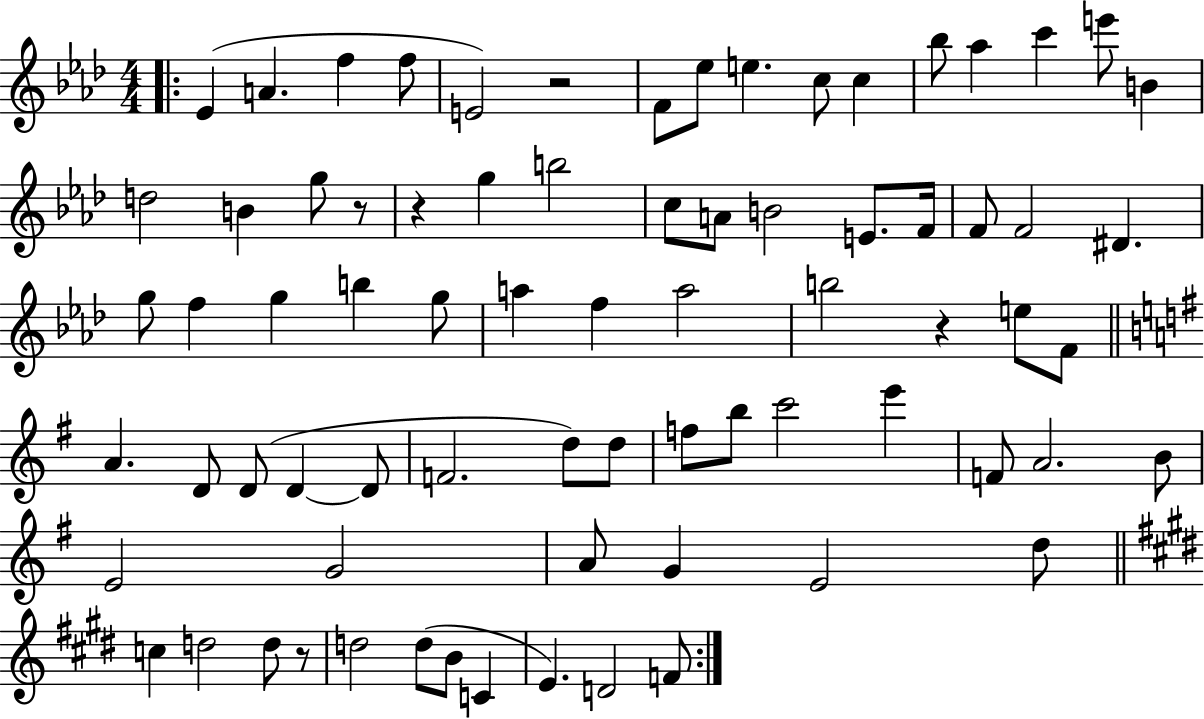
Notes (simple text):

Eb4/q A4/q. F5/q F5/e E4/h R/h F4/e Eb5/e E5/q. C5/e C5/q Bb5/e Ab5/q C6/q E6/e B4/q D5/h B4/q G5/e R/e R/q G5/q B5/h C5/e A4/e B4/h E4/e. F4/s F4/e F4/h D#4/q. G5/e F5/q G5/q B5/q G5/e A5/q F5/q A5/h B5/h R/q E5/e F4/e A4/q. D4/e D4/e D4/q D4/e F4/h. D5/e D5/e F5/e B5/e C6/h E6/q F4/e A4/h. B4/e E4/h G4/h A4/e G4/q E4/h D5/e C5/q D5/h D5/e R/e D5/h D5/e B4/e C4/q E4/q. D4/h F4/e